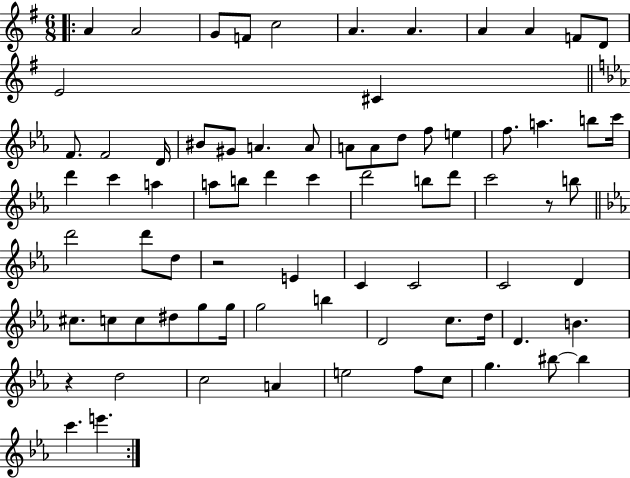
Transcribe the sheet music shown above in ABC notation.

X:1
T:
M:6/8
L:1/8
K:G
|: A2 A4 | G =F c4 | A3 A3 | A2 A2 =F D |
E4 ^C2 ||
K:Eb
F3/2 F4 D/2 | ^B ^G =A3 =A | =A =A d f =e2 | f3/2 =a3 =b c'/2 |
d'2 c'2 =a2 | =a =b d'2 c'2 | d'4 =b d' | c'4 z =b ||
K:Eb
d'4 d' d | z4 =E2 | C2 C4 | C4 D2 |
^c3/2 =c =c ^d g g/2 | g4 =b2 | D4 c3/2 d/2 | D3 =B3 |
z2 d4 | c4 =A2 | =e4 f c | g3 ^b- ^b2 |
c'3 =e'3 :|